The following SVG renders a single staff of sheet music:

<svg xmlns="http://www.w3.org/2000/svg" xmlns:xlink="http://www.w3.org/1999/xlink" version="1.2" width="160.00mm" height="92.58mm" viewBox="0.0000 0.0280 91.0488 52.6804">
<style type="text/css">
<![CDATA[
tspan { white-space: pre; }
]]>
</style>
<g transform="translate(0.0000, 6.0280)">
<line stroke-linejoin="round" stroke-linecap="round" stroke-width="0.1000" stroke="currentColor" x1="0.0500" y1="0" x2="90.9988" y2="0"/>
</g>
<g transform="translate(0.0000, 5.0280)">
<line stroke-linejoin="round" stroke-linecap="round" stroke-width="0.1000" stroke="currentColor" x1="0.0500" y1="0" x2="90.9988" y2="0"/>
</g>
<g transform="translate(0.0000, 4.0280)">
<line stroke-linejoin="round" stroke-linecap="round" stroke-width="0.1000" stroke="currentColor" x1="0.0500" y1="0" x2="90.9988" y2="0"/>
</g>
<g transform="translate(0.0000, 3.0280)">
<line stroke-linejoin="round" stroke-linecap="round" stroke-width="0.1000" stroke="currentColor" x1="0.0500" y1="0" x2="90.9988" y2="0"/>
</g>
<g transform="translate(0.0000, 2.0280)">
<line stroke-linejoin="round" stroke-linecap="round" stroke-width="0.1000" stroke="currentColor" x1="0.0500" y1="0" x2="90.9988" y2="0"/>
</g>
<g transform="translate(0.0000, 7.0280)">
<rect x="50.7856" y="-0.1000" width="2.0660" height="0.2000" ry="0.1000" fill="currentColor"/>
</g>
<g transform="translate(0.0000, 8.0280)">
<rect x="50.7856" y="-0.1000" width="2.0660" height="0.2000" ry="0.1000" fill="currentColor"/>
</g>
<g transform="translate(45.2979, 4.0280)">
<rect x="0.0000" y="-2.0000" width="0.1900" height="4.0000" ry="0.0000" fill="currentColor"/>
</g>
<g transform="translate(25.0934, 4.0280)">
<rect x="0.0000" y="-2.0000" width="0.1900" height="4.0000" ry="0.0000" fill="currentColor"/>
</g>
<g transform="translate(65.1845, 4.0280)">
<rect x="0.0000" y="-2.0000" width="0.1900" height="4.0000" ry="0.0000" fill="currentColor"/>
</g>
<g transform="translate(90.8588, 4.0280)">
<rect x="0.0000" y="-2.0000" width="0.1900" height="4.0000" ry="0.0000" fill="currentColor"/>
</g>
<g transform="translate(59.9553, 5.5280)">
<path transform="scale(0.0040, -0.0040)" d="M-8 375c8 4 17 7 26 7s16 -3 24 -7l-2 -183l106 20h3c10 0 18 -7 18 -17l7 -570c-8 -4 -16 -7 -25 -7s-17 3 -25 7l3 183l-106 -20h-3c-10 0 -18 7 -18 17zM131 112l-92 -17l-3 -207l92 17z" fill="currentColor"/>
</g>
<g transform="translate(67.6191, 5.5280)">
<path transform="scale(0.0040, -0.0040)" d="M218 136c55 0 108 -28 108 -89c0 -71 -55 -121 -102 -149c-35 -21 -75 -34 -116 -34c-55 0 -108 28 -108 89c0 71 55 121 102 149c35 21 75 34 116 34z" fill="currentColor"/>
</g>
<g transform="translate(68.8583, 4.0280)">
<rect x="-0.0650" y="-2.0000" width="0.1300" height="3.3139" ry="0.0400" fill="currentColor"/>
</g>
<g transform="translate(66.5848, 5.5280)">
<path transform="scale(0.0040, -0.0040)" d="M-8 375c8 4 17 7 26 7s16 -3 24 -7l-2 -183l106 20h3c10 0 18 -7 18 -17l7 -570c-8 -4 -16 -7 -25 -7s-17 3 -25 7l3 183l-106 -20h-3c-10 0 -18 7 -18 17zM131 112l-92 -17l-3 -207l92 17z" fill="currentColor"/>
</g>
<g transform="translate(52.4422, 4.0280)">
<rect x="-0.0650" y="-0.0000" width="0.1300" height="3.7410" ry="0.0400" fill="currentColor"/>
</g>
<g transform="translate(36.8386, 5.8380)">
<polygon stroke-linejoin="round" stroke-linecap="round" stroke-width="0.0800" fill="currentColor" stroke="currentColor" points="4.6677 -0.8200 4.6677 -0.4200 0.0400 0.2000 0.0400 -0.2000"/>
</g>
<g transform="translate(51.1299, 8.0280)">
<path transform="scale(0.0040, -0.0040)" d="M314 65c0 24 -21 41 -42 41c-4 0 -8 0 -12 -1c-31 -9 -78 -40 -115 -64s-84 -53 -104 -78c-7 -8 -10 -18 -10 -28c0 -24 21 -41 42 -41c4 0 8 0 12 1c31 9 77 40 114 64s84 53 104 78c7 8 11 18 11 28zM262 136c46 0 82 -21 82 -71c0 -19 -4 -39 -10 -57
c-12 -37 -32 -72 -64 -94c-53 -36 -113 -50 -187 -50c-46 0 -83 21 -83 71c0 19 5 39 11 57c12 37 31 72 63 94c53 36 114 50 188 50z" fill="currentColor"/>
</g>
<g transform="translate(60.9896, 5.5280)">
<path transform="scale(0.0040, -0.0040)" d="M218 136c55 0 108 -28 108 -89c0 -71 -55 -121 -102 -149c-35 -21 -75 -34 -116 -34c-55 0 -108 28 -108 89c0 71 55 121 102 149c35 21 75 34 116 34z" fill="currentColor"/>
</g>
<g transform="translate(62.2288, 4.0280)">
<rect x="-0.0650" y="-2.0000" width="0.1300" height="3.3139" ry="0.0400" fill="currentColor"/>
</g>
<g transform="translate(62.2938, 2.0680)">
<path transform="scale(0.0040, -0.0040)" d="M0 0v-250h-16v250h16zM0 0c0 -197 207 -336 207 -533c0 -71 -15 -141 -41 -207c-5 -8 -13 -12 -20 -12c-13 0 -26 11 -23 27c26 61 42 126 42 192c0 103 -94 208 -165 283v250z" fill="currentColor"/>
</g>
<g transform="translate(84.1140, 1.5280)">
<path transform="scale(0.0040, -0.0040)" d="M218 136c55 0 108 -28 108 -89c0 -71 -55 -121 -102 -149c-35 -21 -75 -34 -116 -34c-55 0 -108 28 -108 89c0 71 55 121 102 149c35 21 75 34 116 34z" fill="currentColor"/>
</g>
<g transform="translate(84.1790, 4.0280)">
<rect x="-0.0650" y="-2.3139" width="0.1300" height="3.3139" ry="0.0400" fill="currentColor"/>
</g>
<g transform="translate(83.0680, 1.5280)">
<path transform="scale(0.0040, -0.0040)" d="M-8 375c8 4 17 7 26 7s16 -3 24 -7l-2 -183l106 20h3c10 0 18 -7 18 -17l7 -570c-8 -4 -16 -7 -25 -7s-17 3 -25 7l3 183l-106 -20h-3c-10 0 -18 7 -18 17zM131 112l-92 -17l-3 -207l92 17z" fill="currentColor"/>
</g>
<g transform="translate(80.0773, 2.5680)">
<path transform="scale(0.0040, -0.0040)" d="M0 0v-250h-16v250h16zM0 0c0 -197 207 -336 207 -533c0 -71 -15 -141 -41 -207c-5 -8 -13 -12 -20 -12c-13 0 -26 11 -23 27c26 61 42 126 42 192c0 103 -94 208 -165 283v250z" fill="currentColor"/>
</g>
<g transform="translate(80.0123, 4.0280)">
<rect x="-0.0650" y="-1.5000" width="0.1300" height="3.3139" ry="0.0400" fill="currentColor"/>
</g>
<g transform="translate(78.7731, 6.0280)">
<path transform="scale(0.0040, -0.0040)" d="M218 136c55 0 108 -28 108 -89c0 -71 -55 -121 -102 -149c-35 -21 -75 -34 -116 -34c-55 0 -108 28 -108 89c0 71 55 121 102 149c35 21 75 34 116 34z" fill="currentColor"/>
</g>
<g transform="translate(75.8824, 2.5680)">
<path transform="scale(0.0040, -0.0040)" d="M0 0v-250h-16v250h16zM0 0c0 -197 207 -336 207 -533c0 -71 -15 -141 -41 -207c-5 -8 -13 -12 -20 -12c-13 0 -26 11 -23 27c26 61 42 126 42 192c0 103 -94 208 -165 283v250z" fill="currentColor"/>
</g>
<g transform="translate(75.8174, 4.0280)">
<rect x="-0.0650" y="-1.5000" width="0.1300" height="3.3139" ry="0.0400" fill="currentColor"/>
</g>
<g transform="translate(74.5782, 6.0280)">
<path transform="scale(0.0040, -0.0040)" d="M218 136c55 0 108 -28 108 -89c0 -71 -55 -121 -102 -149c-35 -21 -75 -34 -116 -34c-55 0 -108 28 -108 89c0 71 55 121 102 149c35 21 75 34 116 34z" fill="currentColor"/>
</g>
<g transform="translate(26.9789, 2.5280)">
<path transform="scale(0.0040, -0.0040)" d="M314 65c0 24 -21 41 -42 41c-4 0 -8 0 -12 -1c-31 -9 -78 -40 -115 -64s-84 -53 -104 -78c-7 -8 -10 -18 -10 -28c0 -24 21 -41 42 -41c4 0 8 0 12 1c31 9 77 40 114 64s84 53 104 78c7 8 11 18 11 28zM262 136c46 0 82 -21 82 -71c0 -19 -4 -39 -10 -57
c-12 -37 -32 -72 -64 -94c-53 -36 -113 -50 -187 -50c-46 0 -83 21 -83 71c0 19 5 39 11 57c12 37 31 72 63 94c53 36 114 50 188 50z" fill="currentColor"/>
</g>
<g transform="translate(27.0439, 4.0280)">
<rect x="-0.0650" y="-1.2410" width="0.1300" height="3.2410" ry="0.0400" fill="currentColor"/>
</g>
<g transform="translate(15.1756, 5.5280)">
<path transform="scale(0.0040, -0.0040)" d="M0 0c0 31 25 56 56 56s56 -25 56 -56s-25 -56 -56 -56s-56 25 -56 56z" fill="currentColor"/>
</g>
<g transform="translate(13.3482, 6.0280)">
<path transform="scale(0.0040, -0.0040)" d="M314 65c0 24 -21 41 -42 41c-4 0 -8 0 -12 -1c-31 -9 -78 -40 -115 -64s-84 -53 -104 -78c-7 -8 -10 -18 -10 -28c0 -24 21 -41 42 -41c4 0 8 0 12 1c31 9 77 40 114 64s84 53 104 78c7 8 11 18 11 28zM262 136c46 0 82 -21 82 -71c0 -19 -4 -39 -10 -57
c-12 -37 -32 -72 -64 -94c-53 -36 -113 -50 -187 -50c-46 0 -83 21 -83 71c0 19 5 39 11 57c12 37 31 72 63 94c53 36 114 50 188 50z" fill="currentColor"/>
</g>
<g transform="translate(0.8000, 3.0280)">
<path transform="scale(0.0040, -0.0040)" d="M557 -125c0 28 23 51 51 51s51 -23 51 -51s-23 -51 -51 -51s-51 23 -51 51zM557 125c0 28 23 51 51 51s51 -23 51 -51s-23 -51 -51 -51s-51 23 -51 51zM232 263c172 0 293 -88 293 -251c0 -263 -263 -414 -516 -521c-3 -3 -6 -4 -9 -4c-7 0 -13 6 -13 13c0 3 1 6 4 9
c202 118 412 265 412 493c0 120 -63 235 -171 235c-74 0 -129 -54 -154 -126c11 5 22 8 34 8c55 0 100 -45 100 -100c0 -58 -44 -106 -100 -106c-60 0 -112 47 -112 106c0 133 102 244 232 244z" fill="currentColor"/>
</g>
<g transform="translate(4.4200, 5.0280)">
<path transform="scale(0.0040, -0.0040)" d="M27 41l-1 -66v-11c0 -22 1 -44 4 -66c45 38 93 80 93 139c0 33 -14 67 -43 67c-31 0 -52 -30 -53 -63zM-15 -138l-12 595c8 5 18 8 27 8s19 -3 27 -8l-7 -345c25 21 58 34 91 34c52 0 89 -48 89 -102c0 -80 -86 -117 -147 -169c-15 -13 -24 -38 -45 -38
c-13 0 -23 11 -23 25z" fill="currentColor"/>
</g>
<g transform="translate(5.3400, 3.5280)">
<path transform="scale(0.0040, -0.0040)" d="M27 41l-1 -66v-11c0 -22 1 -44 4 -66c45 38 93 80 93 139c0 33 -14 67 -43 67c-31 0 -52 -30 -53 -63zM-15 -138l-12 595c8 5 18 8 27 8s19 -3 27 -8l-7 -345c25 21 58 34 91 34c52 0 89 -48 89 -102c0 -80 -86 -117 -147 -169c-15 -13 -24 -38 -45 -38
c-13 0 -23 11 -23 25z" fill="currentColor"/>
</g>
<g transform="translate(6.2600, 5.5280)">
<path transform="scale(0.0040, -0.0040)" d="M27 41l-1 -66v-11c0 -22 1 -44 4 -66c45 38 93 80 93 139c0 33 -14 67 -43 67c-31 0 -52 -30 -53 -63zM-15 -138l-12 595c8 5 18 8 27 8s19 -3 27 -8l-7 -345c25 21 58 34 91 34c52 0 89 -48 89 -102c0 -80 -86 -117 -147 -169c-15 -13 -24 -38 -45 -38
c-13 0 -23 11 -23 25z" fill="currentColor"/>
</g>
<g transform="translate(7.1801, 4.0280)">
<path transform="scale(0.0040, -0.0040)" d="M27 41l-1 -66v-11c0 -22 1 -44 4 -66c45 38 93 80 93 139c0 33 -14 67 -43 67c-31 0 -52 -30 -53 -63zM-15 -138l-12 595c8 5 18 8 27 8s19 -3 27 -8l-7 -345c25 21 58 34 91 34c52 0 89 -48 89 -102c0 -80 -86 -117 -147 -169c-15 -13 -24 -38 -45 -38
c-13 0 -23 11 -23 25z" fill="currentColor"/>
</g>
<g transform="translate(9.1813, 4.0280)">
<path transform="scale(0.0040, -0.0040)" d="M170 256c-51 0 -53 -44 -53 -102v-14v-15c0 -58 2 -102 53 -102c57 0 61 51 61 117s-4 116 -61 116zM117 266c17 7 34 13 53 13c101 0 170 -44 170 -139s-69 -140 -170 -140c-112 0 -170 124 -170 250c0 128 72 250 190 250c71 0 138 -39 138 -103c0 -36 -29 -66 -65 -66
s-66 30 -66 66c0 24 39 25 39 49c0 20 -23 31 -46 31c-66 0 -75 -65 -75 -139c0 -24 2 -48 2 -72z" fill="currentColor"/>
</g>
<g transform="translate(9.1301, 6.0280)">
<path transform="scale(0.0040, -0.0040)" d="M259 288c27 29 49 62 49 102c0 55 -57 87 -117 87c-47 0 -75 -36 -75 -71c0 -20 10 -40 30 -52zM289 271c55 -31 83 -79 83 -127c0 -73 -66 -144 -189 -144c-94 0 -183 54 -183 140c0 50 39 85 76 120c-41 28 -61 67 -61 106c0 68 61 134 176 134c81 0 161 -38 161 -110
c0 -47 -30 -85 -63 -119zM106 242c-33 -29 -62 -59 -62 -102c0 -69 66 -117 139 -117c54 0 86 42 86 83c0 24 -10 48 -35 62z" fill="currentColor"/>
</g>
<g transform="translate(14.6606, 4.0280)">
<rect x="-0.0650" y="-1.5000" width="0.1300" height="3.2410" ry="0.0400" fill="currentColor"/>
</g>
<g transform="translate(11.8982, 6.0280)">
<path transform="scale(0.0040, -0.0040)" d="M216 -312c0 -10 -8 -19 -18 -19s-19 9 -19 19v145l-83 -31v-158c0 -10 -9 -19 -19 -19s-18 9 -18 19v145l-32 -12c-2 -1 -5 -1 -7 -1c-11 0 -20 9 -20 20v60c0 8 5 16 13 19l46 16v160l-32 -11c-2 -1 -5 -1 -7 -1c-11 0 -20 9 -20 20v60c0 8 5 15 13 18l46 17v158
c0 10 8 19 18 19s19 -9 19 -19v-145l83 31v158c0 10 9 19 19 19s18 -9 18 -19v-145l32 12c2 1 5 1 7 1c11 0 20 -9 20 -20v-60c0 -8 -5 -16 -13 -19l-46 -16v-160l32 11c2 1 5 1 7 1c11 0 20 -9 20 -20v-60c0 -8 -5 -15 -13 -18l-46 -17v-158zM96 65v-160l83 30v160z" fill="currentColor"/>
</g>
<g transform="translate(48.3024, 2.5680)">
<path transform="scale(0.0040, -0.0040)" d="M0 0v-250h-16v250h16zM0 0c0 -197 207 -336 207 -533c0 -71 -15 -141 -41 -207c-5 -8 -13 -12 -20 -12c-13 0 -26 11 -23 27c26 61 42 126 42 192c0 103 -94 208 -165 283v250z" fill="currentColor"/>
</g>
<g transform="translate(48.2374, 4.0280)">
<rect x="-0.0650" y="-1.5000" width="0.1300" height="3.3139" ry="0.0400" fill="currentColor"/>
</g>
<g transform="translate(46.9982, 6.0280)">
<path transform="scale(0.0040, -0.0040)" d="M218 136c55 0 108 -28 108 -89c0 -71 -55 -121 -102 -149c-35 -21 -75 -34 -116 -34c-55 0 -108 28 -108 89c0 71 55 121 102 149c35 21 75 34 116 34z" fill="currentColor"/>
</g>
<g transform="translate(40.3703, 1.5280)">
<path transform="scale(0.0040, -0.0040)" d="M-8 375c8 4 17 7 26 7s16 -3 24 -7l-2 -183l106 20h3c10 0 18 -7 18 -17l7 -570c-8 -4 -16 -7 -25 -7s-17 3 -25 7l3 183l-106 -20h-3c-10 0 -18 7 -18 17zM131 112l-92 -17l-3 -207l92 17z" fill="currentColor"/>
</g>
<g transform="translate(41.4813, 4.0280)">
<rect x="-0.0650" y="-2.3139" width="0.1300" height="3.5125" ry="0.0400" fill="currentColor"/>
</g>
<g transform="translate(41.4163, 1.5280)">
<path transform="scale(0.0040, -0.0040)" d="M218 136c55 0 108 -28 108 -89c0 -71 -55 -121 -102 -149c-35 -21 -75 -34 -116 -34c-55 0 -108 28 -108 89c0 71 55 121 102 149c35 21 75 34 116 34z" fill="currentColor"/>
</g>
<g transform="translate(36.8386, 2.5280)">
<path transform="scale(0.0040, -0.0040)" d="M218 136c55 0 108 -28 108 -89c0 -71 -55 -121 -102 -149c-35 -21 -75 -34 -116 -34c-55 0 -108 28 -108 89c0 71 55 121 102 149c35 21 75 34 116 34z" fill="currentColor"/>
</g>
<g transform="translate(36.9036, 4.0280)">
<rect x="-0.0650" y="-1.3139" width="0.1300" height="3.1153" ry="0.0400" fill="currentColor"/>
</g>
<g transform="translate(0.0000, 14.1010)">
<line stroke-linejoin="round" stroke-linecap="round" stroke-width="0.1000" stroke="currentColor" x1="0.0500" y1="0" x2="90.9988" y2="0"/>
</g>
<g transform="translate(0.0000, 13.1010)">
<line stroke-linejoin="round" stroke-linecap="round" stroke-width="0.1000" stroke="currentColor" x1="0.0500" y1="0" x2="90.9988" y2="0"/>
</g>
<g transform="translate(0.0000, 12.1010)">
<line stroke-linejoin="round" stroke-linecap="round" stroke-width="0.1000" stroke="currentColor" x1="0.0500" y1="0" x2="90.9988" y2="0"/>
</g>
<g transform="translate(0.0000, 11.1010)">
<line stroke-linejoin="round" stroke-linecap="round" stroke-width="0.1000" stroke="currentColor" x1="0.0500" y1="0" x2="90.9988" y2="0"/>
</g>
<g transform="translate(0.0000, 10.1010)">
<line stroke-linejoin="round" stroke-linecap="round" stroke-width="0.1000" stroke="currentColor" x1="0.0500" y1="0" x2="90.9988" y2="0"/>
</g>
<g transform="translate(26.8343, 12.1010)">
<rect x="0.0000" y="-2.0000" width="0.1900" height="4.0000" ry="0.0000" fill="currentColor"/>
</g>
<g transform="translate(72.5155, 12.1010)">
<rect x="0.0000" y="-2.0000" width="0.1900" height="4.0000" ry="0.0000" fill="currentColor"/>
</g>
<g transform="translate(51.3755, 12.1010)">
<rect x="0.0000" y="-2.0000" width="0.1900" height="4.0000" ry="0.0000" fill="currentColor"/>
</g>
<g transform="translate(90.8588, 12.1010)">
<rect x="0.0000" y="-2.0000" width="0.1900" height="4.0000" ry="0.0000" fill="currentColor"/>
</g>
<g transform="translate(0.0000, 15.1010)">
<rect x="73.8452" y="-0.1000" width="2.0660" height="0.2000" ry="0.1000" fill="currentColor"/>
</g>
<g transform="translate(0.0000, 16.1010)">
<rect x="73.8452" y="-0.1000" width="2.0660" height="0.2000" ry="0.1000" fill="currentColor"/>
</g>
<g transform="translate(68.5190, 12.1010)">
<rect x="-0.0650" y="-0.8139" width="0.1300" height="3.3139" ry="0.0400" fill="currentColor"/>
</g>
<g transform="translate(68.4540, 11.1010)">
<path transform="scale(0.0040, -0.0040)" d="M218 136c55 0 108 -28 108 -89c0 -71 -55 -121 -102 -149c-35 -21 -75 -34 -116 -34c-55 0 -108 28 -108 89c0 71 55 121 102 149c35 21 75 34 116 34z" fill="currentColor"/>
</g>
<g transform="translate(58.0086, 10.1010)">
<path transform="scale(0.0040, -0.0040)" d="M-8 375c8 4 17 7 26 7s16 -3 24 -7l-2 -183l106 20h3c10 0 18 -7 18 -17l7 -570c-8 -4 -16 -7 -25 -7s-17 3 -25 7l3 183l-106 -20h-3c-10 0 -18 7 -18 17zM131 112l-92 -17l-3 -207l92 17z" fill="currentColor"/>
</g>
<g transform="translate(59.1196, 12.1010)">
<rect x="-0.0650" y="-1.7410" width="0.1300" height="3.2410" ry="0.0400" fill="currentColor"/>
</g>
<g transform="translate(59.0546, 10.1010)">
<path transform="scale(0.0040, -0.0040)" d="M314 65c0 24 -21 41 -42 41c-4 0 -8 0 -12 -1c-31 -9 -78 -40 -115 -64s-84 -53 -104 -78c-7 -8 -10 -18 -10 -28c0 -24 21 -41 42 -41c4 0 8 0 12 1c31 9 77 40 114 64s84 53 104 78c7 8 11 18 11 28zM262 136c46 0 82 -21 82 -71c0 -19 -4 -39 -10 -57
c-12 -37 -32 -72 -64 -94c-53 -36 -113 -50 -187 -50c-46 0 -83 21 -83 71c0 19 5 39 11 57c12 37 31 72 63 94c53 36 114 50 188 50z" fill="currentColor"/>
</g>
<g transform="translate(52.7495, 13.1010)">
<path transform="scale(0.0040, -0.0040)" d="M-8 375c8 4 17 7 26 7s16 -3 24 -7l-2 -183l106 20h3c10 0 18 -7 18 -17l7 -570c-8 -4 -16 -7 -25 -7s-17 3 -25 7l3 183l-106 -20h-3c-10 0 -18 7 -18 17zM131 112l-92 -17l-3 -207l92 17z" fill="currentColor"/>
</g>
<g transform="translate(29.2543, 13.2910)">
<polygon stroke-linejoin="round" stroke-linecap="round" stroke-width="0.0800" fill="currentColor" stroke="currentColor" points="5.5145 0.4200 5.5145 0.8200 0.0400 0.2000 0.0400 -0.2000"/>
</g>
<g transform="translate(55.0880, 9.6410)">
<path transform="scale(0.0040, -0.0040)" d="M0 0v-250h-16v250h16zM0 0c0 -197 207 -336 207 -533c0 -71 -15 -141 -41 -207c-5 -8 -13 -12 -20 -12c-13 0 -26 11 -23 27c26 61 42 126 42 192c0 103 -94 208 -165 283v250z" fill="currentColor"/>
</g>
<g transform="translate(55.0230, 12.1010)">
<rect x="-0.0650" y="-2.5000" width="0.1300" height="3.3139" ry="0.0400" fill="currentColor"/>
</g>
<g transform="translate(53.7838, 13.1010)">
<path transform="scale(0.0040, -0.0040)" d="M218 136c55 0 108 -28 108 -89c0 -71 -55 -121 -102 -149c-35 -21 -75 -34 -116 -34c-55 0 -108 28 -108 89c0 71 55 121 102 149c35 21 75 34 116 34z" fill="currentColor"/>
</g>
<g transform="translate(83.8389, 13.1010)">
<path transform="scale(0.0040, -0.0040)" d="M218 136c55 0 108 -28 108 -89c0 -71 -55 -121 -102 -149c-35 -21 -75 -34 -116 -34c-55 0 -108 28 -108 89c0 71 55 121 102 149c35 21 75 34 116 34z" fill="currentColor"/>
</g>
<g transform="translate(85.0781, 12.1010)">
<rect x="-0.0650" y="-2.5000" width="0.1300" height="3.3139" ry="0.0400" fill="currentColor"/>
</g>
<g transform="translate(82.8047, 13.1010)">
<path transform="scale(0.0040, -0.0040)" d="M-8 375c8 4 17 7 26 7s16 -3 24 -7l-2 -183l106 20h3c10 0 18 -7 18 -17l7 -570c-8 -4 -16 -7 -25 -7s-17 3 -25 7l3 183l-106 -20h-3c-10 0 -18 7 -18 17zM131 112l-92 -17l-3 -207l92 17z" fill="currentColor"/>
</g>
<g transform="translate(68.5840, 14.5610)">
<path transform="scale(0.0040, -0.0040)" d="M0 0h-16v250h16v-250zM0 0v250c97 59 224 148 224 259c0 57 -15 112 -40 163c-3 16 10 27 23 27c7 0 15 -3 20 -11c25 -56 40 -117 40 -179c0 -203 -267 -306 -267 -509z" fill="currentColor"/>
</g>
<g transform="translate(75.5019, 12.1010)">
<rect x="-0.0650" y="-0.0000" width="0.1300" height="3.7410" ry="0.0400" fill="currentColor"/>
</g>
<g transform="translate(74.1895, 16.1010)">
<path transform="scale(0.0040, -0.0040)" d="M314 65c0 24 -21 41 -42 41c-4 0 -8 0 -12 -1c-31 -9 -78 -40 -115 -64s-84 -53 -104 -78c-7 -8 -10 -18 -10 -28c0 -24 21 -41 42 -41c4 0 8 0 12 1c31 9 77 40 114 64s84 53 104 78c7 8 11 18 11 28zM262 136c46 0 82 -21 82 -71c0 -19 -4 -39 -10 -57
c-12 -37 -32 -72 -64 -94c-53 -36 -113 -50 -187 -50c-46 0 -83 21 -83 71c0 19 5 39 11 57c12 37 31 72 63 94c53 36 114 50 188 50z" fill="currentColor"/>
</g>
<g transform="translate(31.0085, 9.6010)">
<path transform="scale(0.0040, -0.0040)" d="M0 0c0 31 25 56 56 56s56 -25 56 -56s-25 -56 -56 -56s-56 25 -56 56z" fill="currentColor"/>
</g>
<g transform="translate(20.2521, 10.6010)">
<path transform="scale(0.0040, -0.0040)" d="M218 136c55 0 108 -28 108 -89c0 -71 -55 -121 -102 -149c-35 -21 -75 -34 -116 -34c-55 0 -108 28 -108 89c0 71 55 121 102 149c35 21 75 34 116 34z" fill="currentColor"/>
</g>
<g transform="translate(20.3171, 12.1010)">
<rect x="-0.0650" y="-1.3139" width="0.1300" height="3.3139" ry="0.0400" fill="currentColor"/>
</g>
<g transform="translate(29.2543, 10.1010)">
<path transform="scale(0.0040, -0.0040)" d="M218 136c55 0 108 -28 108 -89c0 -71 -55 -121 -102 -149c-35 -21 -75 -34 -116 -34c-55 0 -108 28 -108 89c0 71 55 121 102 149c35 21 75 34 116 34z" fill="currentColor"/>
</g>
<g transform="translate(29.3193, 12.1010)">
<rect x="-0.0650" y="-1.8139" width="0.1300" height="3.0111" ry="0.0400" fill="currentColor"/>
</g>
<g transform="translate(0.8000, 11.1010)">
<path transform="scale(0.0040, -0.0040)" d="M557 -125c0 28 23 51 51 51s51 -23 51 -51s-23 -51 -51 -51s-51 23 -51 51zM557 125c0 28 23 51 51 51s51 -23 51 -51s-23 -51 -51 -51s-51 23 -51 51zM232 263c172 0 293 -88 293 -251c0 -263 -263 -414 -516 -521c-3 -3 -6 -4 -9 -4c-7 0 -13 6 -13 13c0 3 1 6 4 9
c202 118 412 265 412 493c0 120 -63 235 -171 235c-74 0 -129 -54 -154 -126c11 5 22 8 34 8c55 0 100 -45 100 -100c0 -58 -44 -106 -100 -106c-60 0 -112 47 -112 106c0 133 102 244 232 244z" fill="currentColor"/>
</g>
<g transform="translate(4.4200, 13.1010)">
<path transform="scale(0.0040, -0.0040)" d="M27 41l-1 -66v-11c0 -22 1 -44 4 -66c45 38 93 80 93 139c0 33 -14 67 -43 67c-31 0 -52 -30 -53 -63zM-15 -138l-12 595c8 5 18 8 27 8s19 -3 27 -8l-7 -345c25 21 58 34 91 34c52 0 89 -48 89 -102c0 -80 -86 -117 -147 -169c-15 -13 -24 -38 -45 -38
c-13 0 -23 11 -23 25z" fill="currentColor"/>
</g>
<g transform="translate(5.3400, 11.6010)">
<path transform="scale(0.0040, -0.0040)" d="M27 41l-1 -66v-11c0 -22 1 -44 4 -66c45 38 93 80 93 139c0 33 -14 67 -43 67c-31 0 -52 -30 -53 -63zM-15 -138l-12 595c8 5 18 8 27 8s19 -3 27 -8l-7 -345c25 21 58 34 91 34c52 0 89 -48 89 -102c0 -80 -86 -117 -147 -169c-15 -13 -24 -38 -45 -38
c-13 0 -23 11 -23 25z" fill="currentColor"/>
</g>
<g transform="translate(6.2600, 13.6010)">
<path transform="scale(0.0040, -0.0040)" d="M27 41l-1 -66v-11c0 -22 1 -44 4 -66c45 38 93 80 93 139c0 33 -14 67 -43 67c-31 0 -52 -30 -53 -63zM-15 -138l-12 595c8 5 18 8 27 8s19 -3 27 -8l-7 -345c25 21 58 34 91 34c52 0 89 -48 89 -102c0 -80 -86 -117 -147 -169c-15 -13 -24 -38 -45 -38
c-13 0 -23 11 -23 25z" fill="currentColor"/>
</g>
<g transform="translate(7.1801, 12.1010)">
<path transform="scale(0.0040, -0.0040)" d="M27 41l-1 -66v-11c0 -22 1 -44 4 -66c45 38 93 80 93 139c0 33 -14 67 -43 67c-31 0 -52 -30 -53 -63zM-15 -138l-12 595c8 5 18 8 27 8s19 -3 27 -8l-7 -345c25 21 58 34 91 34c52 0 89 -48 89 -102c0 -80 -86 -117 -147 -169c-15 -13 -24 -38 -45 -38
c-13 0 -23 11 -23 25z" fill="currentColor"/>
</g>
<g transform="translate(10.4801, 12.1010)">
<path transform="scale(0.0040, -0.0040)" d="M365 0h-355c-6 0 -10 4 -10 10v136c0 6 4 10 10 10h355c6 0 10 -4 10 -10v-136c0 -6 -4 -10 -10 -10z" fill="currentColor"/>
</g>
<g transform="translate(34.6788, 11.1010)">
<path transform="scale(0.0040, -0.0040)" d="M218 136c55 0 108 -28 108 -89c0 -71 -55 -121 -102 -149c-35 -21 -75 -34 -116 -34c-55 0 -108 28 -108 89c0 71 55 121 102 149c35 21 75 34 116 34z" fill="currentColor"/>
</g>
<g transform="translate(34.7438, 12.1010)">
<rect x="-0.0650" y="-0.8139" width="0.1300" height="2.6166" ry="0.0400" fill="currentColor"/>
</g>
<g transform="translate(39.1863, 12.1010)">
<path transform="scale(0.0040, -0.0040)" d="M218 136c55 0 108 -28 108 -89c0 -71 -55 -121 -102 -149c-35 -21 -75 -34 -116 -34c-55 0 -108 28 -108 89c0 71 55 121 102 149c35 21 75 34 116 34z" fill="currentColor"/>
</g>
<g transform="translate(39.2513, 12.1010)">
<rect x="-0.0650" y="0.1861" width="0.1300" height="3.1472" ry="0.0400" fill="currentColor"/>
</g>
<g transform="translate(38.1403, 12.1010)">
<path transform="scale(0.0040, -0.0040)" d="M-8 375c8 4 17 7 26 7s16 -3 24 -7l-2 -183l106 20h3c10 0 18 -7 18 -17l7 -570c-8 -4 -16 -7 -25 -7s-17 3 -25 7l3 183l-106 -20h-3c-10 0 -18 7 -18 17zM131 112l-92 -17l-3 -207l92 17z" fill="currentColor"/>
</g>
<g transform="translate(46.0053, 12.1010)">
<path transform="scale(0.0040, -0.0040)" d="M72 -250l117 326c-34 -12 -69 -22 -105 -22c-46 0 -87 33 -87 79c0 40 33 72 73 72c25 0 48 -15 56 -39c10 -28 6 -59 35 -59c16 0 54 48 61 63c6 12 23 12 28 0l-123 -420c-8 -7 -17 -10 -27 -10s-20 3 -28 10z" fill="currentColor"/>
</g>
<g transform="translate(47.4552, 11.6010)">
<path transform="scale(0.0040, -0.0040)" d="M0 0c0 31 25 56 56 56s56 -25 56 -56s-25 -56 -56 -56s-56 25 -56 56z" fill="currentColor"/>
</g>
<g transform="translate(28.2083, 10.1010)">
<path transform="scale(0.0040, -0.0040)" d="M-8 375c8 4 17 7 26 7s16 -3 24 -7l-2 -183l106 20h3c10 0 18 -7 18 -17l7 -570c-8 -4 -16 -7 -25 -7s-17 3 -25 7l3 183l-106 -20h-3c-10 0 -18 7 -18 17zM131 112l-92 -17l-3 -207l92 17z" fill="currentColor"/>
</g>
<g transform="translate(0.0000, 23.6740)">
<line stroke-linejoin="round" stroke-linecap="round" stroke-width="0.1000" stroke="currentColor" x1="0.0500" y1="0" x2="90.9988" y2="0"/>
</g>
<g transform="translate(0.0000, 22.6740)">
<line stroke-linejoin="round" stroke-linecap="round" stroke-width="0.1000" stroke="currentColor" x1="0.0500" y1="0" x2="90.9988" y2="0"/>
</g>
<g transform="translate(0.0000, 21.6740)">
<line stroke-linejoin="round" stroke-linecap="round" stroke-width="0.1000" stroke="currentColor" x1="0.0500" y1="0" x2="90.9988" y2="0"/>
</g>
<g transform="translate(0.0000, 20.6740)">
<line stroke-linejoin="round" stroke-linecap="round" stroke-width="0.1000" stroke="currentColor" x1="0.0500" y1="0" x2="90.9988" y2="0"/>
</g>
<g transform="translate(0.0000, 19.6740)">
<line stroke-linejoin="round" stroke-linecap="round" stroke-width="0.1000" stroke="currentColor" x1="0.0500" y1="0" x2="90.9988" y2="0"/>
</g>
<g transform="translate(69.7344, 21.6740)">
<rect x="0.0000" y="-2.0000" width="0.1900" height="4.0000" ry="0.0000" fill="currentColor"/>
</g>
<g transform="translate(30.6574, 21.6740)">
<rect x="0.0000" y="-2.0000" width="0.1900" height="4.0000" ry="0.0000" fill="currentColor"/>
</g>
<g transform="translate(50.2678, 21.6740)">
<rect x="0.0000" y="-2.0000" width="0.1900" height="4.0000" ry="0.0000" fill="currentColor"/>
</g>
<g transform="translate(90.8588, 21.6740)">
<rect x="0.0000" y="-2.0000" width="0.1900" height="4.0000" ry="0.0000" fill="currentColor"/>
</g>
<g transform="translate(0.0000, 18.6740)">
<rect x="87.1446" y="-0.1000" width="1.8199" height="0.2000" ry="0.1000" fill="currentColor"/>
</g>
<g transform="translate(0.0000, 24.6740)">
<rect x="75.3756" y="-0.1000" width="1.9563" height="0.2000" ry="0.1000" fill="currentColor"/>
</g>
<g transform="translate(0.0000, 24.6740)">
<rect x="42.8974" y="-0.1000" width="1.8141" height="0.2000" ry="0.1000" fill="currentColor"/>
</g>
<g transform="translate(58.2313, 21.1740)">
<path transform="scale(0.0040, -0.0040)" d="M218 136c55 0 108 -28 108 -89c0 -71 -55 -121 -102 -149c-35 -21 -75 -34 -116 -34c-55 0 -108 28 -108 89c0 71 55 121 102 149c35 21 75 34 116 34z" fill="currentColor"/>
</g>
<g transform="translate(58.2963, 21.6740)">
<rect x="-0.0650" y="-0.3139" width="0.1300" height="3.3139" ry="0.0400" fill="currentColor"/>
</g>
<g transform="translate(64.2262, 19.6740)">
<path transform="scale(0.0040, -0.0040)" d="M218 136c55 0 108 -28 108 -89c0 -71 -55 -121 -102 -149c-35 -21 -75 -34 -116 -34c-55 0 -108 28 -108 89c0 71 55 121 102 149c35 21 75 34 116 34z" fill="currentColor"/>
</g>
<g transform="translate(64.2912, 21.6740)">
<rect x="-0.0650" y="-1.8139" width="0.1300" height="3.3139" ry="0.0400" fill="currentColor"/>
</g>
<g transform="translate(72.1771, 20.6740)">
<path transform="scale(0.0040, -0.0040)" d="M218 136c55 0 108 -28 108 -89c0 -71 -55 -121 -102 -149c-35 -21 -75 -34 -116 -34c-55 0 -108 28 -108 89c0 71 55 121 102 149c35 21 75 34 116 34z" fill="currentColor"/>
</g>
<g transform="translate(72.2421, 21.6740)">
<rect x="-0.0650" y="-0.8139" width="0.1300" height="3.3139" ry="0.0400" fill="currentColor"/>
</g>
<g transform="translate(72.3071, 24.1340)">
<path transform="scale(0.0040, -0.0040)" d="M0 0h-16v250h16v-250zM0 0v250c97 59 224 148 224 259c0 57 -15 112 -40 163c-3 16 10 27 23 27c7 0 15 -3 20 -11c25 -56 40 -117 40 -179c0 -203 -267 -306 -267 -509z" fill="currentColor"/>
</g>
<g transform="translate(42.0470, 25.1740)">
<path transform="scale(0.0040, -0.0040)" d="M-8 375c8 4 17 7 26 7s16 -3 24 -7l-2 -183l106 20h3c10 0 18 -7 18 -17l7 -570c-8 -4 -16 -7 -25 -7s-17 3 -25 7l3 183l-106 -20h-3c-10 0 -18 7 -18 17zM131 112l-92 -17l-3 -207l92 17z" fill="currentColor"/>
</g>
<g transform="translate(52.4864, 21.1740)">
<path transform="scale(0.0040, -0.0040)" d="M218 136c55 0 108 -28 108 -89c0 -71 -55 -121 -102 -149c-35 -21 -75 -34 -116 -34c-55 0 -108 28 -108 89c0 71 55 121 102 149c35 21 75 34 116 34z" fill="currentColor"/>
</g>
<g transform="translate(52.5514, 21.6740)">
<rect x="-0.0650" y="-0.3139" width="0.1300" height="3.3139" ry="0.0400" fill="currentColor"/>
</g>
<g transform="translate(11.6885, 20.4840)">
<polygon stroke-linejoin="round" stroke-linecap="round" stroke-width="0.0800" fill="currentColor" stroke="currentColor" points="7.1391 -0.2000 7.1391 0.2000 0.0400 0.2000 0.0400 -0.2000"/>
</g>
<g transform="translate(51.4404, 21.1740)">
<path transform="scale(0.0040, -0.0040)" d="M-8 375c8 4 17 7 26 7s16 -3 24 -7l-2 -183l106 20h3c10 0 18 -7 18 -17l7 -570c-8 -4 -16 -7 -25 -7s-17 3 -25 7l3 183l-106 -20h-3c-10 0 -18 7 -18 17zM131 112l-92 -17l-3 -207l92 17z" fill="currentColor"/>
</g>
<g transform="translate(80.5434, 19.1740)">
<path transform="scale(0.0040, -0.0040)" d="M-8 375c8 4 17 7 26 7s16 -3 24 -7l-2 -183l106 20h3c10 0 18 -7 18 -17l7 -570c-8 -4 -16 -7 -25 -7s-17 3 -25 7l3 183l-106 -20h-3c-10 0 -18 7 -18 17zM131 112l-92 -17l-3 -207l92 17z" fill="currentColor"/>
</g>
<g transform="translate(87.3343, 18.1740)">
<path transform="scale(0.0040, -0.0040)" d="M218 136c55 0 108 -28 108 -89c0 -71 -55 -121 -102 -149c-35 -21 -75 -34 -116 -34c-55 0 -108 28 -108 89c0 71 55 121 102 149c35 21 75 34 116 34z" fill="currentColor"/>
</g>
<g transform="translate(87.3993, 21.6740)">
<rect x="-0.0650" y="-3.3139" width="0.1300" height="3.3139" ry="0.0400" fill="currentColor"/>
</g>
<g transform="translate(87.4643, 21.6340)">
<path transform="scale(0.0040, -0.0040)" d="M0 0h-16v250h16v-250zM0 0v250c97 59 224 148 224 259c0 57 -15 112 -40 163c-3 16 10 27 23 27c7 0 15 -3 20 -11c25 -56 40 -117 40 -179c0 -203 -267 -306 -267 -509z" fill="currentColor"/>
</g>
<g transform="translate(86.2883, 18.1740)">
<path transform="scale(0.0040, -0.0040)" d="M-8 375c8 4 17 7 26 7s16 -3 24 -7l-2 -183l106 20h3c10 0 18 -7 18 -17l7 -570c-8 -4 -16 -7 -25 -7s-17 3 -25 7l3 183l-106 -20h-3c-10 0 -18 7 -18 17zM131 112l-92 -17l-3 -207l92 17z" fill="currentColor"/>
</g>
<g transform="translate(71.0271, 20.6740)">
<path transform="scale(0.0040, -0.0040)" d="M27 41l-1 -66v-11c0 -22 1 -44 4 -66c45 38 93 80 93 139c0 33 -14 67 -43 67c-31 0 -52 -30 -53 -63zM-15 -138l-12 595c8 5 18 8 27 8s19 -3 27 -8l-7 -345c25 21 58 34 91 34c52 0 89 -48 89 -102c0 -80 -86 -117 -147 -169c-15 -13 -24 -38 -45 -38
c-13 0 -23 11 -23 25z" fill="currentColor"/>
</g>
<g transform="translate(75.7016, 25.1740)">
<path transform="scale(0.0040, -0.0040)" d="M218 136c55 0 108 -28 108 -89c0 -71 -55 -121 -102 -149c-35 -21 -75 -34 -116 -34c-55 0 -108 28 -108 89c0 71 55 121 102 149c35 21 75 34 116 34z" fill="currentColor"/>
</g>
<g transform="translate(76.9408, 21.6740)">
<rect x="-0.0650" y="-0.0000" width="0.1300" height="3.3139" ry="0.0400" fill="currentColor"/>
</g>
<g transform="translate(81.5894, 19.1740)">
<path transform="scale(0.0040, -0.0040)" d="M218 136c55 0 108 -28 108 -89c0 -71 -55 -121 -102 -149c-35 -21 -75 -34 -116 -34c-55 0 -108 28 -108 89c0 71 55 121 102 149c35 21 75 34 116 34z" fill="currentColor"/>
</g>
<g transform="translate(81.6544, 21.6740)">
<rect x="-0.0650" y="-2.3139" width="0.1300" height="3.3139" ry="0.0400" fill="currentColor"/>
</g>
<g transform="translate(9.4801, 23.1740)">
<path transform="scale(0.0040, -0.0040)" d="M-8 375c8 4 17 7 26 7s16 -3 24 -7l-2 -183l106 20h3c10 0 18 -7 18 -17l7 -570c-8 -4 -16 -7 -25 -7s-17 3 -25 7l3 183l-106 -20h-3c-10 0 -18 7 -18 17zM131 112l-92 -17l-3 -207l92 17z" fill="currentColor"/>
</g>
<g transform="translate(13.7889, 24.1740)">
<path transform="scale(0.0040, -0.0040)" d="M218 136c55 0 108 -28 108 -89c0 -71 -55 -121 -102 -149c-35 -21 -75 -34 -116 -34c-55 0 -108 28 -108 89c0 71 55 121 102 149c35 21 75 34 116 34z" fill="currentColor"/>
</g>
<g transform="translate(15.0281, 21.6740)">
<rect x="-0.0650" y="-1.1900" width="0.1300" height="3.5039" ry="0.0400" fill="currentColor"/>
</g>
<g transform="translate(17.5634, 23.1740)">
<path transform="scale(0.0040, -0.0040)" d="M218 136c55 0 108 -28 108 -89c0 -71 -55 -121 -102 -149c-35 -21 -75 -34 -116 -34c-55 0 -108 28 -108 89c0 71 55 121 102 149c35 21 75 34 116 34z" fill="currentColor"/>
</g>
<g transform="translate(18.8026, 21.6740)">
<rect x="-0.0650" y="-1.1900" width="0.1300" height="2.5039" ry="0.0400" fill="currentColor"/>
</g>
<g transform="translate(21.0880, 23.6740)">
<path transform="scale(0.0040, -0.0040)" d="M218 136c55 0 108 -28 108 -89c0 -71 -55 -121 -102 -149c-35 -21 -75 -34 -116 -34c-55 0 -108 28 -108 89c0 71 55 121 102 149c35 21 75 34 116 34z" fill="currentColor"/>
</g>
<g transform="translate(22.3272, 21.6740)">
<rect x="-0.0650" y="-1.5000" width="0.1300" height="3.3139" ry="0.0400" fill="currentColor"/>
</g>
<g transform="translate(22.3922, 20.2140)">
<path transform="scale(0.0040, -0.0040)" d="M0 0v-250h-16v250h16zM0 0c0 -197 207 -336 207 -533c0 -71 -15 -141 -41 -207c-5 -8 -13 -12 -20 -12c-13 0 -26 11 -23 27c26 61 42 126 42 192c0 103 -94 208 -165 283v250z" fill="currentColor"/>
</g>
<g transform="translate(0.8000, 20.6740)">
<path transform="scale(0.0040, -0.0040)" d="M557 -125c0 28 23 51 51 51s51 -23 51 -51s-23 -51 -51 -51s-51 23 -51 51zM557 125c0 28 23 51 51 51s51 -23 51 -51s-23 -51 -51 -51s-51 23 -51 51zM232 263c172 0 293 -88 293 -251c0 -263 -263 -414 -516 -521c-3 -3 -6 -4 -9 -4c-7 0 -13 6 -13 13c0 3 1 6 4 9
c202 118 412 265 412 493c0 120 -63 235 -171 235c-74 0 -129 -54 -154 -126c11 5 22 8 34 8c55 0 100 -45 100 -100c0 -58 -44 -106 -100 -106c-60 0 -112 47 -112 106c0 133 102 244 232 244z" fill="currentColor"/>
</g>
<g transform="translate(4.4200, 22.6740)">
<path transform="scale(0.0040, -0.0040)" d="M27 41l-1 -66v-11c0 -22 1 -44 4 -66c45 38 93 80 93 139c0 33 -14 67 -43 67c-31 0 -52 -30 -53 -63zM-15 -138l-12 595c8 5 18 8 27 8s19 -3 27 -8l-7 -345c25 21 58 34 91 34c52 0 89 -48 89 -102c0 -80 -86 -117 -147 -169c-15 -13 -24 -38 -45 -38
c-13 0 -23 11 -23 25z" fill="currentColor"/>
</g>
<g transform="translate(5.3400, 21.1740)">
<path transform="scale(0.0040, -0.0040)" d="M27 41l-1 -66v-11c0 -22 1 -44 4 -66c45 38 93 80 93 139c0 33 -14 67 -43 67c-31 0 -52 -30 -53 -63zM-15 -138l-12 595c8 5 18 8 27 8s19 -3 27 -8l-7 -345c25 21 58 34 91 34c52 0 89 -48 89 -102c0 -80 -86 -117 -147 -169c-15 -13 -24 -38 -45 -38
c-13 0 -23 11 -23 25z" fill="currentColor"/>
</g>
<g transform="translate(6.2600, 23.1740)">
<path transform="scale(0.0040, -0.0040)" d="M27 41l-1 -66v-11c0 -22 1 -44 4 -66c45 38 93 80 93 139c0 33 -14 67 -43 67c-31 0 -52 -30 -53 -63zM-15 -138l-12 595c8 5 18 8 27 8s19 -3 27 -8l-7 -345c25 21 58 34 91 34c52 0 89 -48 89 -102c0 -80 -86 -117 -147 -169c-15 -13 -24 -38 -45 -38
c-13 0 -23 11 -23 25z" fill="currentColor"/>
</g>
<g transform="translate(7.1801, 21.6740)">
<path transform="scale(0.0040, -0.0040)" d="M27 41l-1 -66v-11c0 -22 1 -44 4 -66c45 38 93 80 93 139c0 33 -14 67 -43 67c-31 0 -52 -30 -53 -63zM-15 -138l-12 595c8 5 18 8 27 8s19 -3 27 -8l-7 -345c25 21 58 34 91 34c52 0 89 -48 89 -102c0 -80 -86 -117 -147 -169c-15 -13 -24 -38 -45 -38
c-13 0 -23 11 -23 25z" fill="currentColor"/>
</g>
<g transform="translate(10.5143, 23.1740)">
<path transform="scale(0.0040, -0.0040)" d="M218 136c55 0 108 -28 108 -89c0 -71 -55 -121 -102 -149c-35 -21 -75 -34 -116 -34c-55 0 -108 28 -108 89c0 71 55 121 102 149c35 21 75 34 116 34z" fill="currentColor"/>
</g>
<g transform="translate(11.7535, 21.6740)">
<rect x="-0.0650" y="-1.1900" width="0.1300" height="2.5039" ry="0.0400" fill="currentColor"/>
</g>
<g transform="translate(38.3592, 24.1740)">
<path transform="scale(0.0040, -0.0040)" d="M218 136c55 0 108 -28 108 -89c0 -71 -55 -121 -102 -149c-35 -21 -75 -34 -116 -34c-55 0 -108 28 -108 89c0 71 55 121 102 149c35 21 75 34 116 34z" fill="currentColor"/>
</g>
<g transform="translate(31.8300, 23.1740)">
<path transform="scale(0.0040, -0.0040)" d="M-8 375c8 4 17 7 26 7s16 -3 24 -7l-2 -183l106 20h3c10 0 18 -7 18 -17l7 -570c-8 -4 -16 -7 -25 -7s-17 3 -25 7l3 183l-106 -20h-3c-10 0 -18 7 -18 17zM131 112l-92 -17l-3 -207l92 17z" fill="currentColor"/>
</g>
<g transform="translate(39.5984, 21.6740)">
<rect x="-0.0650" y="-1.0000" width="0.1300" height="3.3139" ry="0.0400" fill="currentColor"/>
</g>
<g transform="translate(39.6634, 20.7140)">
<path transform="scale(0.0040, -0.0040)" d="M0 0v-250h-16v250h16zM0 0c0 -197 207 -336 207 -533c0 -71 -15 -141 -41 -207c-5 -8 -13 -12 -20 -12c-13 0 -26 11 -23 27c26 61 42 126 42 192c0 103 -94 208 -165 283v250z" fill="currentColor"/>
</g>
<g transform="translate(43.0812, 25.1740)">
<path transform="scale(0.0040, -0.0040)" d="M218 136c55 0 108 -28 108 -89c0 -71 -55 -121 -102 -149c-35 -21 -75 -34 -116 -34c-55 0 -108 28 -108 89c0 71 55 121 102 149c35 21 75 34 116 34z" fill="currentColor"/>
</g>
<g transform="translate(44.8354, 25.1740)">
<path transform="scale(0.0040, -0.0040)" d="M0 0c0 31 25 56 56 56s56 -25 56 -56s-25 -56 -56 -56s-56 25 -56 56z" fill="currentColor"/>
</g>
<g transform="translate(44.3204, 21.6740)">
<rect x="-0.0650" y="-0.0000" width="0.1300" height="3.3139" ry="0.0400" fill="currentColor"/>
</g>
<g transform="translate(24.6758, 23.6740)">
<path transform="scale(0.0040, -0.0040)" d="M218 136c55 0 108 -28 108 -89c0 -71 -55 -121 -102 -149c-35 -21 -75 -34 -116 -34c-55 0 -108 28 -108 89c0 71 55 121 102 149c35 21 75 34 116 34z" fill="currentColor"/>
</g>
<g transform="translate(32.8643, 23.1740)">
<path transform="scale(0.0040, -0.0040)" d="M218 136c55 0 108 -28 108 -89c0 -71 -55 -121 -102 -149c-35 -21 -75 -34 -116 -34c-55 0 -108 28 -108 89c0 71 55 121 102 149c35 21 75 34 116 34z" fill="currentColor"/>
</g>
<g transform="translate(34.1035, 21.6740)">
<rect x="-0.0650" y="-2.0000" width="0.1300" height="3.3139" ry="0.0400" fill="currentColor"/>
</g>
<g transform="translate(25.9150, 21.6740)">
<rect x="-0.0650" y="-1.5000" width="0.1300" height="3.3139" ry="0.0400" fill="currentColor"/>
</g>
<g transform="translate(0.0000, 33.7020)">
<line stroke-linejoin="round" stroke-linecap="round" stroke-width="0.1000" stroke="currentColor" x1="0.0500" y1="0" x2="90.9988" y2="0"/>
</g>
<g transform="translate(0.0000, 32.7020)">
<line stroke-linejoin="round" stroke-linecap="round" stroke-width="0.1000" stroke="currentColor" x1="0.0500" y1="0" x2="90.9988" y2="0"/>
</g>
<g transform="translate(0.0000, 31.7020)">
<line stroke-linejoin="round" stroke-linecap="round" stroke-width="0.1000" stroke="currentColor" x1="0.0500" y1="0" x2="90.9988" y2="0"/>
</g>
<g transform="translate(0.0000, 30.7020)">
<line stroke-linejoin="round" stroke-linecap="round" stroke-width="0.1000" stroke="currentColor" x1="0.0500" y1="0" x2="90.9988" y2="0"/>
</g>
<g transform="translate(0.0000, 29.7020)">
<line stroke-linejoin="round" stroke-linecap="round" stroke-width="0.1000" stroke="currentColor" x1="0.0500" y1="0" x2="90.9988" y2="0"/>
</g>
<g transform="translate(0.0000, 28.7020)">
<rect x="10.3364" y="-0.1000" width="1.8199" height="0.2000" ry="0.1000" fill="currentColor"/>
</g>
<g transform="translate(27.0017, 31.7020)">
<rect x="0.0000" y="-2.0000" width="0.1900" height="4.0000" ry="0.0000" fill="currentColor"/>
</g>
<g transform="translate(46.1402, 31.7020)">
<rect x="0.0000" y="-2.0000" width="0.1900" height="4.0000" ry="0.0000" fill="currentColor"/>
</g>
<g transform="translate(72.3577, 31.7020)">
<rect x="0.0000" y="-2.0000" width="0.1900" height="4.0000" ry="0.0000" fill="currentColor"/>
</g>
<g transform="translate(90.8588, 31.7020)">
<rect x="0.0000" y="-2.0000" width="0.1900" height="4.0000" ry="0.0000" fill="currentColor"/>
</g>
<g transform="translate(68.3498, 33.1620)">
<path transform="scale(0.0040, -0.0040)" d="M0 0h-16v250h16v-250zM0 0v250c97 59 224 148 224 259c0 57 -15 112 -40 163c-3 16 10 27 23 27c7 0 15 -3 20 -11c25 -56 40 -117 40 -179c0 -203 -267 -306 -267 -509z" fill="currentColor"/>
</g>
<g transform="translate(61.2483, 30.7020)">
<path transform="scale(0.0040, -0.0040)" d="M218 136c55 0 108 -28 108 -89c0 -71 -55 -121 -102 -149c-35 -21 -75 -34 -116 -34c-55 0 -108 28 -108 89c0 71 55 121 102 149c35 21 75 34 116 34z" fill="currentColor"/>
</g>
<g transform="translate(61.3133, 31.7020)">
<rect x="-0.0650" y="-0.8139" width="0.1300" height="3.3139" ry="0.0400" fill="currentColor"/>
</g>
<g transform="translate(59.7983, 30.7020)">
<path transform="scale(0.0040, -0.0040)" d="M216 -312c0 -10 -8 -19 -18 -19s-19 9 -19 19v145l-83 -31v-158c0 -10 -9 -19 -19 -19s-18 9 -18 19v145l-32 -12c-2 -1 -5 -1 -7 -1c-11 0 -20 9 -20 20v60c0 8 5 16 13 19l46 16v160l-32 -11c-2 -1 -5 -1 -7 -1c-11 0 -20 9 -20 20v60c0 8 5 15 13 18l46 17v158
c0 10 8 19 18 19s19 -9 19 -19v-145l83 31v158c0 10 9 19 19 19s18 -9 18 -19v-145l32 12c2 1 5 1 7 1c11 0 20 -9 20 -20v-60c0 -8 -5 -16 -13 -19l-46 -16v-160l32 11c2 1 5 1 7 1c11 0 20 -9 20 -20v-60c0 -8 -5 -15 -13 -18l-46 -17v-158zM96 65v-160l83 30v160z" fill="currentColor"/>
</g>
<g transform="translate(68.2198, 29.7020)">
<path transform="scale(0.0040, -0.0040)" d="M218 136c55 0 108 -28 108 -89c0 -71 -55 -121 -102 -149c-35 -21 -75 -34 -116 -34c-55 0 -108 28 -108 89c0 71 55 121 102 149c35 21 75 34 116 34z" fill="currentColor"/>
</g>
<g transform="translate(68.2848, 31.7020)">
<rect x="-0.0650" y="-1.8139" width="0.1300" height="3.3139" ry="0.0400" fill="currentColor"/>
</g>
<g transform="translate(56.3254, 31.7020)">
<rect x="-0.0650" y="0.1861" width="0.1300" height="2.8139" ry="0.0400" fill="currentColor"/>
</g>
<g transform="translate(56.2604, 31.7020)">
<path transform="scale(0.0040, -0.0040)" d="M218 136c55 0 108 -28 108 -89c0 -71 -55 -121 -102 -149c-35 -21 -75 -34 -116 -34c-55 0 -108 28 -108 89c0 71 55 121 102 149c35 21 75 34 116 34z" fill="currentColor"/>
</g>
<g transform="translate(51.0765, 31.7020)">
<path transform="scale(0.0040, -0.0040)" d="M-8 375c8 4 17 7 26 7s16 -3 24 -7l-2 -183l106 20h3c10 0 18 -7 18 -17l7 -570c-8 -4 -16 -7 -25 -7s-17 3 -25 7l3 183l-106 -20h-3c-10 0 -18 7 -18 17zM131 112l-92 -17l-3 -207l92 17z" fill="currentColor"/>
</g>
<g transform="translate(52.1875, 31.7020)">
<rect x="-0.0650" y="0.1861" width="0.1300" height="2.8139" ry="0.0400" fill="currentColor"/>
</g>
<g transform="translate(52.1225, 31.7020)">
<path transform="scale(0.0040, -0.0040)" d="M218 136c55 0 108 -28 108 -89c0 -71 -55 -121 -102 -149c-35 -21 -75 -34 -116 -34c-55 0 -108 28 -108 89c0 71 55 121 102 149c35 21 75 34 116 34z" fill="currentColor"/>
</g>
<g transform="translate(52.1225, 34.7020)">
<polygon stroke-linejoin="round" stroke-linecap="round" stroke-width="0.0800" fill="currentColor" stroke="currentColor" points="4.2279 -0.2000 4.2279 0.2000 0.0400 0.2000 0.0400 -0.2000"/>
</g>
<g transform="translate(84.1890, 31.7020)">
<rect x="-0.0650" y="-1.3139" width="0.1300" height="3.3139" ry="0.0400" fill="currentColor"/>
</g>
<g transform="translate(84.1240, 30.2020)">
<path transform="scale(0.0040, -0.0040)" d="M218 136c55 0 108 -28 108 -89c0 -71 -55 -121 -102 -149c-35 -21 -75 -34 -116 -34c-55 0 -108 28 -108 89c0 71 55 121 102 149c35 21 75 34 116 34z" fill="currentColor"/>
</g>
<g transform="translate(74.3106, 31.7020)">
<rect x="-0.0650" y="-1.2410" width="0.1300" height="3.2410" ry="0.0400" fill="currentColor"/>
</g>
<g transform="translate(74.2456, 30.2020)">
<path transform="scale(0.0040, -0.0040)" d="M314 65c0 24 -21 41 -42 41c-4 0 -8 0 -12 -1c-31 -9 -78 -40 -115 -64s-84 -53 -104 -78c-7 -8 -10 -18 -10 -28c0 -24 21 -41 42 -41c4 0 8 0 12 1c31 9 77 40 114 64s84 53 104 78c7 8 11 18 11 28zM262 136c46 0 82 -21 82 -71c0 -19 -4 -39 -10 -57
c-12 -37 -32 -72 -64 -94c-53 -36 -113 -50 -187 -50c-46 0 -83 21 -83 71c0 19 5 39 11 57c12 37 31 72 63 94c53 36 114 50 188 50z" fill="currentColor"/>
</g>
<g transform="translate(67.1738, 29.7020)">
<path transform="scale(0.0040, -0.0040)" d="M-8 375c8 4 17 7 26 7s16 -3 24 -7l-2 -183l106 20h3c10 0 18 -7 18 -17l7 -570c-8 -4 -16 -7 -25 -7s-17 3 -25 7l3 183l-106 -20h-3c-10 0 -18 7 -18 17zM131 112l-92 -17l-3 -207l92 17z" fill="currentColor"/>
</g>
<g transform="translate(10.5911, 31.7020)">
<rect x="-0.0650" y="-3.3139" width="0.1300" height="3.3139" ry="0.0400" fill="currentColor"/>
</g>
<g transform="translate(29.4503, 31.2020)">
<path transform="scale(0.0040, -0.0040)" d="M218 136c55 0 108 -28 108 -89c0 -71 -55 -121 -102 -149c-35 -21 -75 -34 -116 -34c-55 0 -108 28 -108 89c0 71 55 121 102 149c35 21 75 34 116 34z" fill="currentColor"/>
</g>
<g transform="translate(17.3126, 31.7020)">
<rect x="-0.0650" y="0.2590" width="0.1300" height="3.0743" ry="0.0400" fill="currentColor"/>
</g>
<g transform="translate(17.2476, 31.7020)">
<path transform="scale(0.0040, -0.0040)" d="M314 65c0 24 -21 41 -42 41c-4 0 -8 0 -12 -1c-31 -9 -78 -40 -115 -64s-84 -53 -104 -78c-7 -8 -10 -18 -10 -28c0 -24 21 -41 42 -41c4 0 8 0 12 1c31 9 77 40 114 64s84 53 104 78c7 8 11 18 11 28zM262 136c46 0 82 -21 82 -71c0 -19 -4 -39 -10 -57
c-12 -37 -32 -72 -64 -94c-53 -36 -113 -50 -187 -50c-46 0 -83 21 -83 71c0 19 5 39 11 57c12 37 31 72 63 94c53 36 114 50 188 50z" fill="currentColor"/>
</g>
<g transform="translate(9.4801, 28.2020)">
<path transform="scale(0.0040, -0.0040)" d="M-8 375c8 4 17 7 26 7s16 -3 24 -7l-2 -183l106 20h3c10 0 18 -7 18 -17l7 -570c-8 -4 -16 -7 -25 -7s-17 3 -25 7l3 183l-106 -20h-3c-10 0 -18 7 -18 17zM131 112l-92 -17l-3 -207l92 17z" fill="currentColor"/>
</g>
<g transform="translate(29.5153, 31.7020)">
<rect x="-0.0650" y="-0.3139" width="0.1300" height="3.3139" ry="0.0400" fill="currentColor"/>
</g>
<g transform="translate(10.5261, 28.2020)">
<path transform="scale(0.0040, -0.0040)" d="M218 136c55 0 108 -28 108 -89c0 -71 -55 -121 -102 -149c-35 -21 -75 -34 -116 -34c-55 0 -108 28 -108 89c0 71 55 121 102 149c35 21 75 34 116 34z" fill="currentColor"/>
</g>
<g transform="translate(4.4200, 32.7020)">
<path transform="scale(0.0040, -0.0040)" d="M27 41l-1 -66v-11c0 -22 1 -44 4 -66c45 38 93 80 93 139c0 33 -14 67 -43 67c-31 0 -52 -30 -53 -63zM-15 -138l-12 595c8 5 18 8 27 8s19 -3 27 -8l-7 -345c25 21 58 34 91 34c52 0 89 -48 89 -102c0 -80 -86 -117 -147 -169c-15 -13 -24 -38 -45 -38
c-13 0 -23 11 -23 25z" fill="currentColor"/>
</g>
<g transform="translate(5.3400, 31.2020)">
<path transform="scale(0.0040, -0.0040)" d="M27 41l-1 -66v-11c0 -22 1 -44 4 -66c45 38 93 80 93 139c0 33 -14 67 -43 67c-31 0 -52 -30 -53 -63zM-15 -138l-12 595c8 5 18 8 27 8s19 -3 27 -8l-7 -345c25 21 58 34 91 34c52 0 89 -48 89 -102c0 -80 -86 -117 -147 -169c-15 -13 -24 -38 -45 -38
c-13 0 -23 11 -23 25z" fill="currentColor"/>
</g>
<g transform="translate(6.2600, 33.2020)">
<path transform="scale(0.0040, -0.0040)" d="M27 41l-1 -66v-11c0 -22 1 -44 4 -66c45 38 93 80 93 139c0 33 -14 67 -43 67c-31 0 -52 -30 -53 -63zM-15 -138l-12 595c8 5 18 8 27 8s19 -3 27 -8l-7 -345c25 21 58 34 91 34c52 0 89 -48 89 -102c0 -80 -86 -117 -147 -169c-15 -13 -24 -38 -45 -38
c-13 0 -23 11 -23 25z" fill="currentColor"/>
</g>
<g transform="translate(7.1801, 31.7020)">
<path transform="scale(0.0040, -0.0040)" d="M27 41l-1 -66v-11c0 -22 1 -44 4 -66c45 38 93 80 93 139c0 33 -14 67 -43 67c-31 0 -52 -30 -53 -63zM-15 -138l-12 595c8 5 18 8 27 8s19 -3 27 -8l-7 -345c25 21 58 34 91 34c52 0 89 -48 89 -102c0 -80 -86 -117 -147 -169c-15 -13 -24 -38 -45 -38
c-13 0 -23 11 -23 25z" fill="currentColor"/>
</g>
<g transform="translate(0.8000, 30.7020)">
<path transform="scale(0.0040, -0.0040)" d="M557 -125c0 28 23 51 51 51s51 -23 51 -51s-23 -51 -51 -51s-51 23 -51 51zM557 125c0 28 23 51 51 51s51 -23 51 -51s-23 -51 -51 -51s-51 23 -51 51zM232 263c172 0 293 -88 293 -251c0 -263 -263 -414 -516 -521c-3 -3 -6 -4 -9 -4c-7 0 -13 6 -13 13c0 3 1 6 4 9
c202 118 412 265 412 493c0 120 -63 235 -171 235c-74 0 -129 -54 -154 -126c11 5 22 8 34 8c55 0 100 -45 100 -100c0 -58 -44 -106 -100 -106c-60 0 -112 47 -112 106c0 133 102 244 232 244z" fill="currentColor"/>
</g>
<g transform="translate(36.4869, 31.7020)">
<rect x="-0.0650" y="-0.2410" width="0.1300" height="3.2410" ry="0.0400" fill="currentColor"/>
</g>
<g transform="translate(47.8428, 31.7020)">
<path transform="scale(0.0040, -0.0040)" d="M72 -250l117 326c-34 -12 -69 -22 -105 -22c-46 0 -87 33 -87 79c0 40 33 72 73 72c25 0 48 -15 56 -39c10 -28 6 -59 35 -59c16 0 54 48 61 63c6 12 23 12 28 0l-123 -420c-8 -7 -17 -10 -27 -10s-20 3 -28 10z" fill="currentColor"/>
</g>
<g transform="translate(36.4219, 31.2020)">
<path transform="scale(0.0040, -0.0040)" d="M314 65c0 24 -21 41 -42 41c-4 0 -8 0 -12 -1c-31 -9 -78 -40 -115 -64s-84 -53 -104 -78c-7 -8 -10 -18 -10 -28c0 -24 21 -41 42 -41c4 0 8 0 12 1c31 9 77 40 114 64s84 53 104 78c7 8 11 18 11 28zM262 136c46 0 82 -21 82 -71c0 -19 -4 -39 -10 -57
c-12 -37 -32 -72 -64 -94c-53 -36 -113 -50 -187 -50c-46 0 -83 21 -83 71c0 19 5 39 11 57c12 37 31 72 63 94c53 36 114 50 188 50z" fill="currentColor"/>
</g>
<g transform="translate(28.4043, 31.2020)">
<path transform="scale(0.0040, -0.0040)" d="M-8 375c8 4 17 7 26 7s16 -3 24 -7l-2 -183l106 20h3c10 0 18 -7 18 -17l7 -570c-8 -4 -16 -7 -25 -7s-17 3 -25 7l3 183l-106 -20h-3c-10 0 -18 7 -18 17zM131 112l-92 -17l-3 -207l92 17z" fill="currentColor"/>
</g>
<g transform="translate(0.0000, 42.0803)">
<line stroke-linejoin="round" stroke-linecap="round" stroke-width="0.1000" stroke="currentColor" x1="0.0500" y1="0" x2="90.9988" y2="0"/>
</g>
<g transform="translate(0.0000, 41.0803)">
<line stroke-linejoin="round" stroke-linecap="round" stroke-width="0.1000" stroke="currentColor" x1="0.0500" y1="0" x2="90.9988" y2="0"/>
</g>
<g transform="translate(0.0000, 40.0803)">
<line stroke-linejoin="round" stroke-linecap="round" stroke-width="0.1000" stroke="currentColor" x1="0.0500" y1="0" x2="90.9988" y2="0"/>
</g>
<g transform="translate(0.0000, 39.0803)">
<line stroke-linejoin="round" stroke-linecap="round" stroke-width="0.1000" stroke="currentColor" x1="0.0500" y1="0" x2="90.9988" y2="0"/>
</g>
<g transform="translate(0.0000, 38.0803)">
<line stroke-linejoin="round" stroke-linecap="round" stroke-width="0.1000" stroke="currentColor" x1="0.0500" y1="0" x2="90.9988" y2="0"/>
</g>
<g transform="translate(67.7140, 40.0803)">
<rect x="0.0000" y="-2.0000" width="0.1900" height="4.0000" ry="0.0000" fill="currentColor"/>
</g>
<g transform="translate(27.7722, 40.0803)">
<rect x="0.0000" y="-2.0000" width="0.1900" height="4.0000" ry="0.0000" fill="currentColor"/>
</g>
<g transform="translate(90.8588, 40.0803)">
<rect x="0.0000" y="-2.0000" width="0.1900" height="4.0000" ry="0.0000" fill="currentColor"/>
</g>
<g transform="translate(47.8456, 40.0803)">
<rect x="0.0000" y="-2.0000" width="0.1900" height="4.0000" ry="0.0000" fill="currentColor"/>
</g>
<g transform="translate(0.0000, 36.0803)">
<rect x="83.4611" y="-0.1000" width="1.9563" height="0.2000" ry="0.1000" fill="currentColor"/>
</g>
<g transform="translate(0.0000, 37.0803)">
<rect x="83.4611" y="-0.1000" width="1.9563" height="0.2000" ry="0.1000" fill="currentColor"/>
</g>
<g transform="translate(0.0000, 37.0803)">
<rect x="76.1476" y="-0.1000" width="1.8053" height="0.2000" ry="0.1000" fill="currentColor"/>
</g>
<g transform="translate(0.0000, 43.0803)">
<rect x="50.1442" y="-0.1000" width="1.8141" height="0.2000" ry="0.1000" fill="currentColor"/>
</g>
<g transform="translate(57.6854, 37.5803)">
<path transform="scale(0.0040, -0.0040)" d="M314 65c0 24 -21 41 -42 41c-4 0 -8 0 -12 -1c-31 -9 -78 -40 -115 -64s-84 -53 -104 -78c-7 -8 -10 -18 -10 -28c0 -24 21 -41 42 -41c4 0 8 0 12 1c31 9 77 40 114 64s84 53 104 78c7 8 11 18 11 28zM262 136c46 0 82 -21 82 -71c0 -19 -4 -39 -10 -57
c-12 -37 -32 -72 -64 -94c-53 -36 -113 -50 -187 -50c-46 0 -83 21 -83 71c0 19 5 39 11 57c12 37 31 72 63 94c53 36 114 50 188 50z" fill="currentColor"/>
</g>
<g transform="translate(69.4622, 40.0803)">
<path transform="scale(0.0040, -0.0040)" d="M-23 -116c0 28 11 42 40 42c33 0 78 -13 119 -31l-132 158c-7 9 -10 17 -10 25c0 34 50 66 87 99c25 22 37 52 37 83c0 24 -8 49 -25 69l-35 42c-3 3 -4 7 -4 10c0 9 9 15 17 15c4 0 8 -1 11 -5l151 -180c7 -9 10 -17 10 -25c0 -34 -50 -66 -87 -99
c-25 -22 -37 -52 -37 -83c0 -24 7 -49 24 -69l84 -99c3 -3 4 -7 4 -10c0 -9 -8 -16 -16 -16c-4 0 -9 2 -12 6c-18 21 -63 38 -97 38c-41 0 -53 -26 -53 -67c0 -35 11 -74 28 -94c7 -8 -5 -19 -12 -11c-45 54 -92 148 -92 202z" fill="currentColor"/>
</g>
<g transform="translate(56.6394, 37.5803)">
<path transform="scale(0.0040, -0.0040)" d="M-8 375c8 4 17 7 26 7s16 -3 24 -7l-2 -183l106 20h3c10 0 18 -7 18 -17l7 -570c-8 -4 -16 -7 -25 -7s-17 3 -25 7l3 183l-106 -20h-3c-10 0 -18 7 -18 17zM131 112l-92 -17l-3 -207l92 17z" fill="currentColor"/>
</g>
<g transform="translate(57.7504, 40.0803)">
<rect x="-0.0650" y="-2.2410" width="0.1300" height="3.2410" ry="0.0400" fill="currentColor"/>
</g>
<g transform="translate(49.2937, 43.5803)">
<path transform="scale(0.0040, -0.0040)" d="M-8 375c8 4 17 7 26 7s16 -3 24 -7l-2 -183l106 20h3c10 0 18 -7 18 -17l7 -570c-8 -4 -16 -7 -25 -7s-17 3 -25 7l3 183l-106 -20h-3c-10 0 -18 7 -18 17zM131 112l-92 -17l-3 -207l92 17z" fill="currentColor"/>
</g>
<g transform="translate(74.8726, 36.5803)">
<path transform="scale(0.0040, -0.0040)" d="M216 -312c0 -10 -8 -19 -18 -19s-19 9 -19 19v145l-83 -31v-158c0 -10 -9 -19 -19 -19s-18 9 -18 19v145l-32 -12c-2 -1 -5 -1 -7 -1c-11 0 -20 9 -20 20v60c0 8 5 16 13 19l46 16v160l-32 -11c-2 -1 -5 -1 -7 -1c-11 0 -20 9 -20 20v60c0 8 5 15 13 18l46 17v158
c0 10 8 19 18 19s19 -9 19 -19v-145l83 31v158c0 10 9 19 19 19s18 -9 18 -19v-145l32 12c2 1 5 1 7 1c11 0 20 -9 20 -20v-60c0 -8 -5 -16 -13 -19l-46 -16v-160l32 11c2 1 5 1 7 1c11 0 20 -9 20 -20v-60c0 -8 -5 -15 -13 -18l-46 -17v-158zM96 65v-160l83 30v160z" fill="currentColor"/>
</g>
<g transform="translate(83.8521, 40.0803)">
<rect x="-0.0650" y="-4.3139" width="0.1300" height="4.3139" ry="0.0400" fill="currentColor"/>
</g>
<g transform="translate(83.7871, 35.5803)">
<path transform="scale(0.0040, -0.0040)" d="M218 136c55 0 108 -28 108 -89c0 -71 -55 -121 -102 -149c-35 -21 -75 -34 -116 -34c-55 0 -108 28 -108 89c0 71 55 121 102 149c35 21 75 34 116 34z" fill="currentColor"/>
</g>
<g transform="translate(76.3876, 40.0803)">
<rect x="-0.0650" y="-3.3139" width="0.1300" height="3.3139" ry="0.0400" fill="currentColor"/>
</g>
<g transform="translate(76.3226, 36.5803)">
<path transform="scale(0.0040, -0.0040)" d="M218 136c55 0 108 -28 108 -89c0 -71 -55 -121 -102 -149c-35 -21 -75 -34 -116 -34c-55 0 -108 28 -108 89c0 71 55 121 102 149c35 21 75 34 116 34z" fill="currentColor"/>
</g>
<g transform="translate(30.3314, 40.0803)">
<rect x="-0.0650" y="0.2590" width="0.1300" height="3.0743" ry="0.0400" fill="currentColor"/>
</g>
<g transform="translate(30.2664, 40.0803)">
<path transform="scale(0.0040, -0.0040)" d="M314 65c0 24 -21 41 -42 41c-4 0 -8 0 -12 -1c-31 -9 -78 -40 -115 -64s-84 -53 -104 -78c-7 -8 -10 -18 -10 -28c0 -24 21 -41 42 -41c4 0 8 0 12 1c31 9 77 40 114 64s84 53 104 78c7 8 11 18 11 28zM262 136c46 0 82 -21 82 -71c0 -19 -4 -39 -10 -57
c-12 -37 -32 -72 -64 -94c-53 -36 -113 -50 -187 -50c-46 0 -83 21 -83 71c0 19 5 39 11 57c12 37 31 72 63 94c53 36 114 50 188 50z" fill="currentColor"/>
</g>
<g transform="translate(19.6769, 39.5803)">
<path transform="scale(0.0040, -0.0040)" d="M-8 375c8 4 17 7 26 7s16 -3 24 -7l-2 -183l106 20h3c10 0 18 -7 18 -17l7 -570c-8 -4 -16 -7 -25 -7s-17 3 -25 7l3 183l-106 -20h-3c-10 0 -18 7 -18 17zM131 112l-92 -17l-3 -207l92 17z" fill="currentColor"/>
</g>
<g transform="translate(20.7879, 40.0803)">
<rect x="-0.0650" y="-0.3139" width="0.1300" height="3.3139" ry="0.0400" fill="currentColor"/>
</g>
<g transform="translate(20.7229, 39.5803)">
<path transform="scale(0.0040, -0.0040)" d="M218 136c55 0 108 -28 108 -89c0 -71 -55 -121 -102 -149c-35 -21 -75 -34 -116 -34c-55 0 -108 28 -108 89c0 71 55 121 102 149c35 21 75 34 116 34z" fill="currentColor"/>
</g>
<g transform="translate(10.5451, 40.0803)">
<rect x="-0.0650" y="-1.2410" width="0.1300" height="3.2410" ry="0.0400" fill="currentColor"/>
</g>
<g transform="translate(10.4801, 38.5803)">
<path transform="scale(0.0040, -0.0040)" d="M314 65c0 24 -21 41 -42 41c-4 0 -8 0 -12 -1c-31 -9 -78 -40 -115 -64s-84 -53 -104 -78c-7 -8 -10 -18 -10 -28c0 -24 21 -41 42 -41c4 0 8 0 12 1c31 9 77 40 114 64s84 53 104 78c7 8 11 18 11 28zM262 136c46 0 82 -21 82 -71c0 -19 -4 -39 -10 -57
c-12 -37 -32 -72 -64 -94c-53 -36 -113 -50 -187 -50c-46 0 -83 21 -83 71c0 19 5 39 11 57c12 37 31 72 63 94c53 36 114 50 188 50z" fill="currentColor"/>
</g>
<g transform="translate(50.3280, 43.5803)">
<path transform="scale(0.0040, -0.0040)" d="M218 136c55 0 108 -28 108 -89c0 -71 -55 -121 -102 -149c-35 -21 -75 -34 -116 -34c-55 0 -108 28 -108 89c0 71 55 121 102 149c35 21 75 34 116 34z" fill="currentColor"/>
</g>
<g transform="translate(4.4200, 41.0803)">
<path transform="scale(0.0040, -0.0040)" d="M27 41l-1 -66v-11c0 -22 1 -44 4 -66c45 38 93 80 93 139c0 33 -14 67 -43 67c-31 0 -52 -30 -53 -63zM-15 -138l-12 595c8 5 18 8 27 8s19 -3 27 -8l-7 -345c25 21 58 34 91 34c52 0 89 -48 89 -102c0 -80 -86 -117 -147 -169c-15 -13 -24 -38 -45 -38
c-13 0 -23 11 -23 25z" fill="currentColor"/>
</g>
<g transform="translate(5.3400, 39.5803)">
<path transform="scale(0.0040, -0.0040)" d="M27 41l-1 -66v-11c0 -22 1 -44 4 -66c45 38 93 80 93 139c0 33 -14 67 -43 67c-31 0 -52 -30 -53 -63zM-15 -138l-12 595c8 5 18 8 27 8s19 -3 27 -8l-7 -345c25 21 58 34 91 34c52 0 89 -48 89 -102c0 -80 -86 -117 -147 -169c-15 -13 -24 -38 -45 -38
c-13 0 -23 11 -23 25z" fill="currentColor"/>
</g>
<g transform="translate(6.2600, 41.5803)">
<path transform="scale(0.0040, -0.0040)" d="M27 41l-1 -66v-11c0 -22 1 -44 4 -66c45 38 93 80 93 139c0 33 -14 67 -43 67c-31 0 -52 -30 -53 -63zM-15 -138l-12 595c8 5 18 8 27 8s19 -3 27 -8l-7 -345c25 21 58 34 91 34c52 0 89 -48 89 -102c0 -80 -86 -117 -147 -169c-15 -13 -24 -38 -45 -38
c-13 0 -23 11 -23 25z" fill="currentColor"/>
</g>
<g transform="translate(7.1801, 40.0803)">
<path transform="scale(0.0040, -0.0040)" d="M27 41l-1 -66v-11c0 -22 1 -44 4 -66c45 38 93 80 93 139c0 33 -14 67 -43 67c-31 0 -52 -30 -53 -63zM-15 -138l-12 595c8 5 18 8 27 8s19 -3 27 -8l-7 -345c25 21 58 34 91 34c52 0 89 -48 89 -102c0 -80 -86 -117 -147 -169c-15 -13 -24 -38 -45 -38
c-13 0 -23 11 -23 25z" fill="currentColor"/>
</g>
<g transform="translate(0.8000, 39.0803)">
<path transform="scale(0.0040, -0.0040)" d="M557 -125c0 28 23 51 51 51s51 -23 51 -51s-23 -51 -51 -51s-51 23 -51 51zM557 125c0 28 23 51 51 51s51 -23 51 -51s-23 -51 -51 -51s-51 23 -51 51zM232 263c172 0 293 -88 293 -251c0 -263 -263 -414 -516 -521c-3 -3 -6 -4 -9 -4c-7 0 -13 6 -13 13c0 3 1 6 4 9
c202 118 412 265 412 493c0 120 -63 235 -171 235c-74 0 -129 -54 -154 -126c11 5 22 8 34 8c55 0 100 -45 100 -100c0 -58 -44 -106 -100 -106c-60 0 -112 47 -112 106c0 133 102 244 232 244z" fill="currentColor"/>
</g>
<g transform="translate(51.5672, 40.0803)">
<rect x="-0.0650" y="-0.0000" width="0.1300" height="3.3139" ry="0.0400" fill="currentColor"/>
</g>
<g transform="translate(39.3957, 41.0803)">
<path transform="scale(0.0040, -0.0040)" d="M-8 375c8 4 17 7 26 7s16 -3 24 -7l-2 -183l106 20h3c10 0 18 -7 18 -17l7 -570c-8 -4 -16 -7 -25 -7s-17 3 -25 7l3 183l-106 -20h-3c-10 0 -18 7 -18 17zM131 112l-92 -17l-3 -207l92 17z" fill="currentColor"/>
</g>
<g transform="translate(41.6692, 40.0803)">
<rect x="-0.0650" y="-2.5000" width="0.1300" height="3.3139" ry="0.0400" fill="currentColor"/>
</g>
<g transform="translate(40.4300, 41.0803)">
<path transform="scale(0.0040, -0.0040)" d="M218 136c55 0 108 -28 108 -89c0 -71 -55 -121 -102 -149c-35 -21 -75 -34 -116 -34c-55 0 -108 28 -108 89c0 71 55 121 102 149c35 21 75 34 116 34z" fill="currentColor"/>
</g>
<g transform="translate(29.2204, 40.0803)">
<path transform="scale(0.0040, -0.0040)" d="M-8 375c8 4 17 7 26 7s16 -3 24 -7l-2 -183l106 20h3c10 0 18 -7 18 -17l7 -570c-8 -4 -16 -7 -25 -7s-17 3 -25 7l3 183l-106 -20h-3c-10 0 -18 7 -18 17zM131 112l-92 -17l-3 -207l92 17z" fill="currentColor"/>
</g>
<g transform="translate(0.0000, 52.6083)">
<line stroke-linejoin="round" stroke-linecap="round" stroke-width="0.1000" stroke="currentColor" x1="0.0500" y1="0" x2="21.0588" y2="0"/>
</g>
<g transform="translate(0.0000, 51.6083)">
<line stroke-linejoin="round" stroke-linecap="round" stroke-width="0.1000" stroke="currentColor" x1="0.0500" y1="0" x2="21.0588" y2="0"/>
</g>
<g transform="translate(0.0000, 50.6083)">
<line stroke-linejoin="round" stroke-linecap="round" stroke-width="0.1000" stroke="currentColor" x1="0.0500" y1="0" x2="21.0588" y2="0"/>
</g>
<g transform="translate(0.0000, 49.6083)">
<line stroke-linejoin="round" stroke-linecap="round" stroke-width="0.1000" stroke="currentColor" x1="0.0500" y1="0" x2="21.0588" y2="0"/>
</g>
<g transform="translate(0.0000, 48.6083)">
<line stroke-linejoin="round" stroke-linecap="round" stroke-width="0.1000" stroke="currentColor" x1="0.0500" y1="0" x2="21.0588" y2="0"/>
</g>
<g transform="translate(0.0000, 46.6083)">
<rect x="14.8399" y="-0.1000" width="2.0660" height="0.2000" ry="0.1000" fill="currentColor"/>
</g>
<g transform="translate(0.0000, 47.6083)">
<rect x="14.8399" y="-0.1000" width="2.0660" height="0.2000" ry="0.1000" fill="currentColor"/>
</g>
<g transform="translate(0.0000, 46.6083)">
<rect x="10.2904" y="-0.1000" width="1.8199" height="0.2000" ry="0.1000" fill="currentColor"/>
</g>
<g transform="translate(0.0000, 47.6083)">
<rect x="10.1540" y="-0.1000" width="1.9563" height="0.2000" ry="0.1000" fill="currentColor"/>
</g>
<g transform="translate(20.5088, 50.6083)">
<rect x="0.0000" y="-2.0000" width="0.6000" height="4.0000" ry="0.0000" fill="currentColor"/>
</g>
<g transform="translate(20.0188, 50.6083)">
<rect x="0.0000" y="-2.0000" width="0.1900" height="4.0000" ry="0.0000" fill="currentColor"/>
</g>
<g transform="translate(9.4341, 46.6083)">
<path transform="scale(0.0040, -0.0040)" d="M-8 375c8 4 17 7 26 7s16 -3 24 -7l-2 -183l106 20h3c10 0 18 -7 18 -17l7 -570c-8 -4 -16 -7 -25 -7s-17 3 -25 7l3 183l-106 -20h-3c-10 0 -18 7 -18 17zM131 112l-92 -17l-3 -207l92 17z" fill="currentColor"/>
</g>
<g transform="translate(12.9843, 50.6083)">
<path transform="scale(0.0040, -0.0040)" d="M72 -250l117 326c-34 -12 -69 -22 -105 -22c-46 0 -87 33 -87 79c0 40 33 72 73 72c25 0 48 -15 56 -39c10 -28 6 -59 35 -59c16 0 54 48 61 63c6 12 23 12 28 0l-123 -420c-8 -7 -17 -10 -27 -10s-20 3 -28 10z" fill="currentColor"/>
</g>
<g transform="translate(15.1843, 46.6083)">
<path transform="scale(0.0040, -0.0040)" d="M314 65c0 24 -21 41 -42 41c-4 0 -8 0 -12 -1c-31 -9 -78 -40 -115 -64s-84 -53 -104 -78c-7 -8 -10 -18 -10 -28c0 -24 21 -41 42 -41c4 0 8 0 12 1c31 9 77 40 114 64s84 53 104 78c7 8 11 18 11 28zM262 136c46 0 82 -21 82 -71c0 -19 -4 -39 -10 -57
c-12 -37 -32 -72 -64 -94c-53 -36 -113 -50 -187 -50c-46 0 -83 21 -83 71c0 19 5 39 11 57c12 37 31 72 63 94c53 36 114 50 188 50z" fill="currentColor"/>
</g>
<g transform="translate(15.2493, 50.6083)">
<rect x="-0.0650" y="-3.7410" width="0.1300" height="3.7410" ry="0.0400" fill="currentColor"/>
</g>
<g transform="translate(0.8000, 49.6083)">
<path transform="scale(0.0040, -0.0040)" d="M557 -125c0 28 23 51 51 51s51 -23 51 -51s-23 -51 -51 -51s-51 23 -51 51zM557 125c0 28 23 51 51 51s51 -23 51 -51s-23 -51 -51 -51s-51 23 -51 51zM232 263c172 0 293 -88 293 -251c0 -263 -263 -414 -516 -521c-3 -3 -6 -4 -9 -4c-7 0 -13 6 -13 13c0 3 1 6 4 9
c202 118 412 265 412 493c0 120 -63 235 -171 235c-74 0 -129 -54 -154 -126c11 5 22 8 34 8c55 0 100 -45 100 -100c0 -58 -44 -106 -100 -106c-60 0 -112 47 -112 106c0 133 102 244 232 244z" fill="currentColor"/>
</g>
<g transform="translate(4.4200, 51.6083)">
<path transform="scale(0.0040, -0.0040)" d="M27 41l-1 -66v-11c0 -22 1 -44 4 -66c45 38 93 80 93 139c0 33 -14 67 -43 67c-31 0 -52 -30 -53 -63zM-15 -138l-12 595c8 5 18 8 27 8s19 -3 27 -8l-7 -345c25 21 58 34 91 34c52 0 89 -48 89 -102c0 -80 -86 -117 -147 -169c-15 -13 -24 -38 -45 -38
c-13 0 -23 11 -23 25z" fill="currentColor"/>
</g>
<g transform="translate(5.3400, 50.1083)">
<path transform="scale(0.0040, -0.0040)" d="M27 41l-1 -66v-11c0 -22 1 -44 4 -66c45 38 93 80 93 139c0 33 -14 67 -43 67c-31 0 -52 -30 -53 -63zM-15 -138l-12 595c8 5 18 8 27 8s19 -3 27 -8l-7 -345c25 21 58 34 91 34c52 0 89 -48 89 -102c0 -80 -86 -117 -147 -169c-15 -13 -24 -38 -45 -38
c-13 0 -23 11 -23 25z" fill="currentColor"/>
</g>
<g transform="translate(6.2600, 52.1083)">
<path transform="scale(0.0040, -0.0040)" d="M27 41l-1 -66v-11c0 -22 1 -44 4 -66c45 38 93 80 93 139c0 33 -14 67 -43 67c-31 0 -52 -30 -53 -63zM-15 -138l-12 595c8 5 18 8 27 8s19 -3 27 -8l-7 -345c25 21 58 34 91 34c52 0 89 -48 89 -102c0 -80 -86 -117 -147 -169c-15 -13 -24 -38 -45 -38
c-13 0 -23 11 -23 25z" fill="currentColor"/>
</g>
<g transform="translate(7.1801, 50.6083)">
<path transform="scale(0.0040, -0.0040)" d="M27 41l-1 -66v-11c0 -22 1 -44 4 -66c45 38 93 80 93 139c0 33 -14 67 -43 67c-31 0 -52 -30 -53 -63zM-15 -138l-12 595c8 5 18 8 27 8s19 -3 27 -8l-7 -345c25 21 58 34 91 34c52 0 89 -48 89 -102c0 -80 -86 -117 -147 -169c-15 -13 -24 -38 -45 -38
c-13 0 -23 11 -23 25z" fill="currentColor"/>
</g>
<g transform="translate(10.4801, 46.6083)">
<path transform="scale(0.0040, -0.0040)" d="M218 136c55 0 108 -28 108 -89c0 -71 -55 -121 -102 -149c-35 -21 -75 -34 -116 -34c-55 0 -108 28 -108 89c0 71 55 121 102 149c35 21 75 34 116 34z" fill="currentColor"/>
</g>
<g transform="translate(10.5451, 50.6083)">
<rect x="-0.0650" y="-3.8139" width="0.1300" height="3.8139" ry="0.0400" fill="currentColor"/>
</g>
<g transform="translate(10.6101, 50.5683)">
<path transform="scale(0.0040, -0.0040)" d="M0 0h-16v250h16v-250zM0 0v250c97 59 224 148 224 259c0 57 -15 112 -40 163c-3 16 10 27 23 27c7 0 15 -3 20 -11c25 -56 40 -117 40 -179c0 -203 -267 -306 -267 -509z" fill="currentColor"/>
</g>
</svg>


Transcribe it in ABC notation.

X:1
T:
M:6/8
L:1/8
K:Ab clef=bass
^G,,6 | G,4 G, =B, | G,, C,,4 =A,, | =A,,2 G,, G,, =B,2 |
z4 G,2 | =A,3/2 F, =D,2 z3/2 | =B,, =A,4 F, | C,,4 =B,,2 |
=A,, F,, =A,, G,, G,,2 | =A,,2 F,, =D,,3 | =E,2 =E,2 A,2 | _F, D,,2 =B,2 =D |
=D2 _D,4 | =E,2 =E,4 | z =D, =D, ^F,2 =A, | G,4 G,2 |
G,4 =E,2 | =D,4 =B,,2 | =D,,2 =B,4 | z2 ^D2 F2 |
=E z =E4 |]